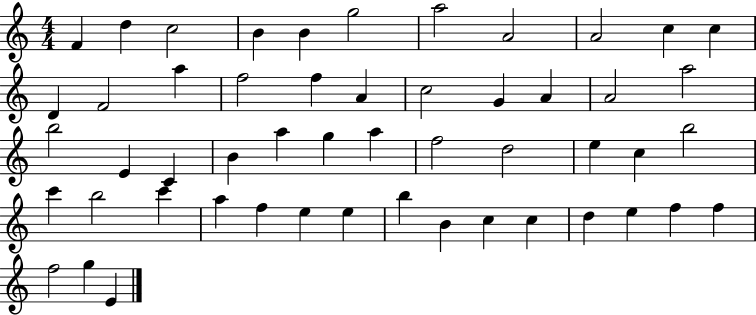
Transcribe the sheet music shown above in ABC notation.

X:1
T:
M:4/4
L:1/8
K:C
F2 d2 c4 | B2 B2 g4 | a4 A4 | A4 c2 c2 |
D2 F4 a2 | f4 f2 A2 | c4 G2 A2 | A4 a4 |
b4 E2 C2 | B2 a2 g2 a2 | f4 d4 | e2 c2 b4 |
c'2 b4 c'2 | a2 f2 e2 e2 | b2 B2 c2 c2 | d2 e2 f2 f2 |
f4 g2 E2 |]